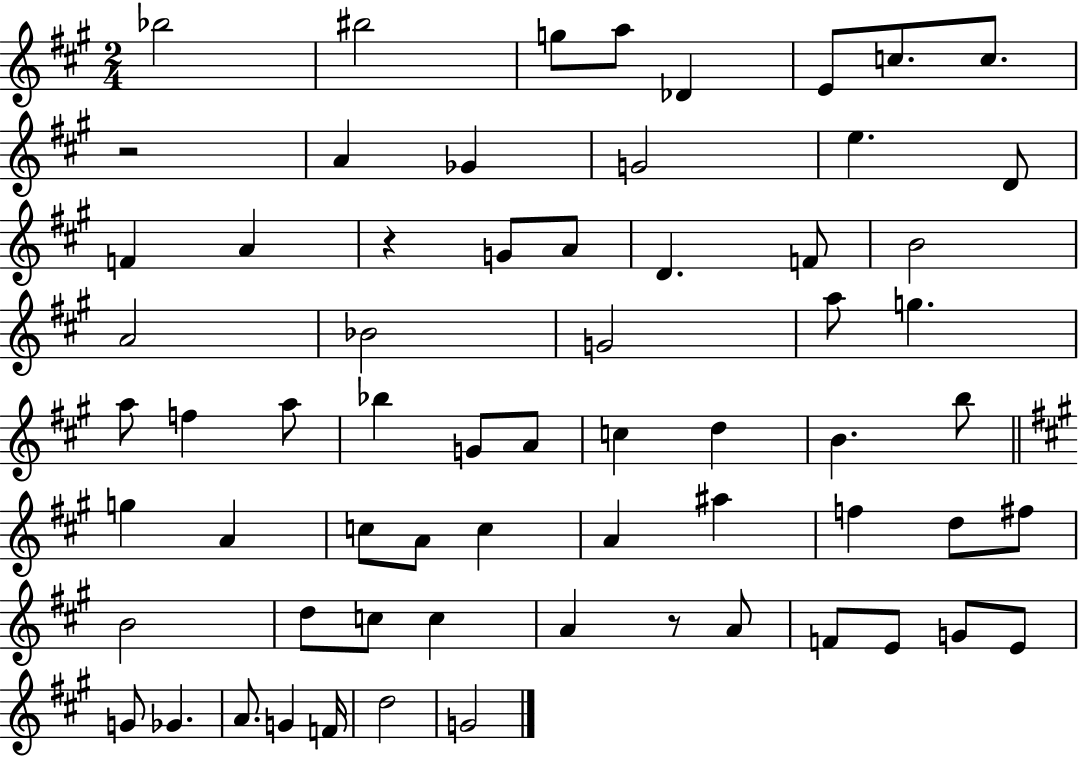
{
  \clef treble
  \numericTimeSignature
  \time 2/4
  \key a \major
  bes''2 | bis''2 | g''8 a''8 des'4 | e'8 c''8. c''8. | \break r2 | a'4 ges'4 | g'2 | e''4. d'8 | \break f'4 a'4 | r4 g'8 a'8 | d'4. f'8 | b'2 | \break a'2 | bes'2 | g'2 | a''8 g''4. | \break a''8 f''4 a''8 | bes''4 g'8 a'8 | c''4 d''4 | b'4. b''8 | \break \bar "||" \break \key a \major g''4 a'4 | c''8 a'8 c''4 | a'4 ais''4 | f''4 d''8 fis''8 | \break b'2 | d''8 c''8 c''4 | a'4 r8 a'8 | f'8 e'8 g'8 e'8 | \break g'8 ges'4. | a'8. g'4 f'16 | d''2 | g'2 | \break \bar "|."
}